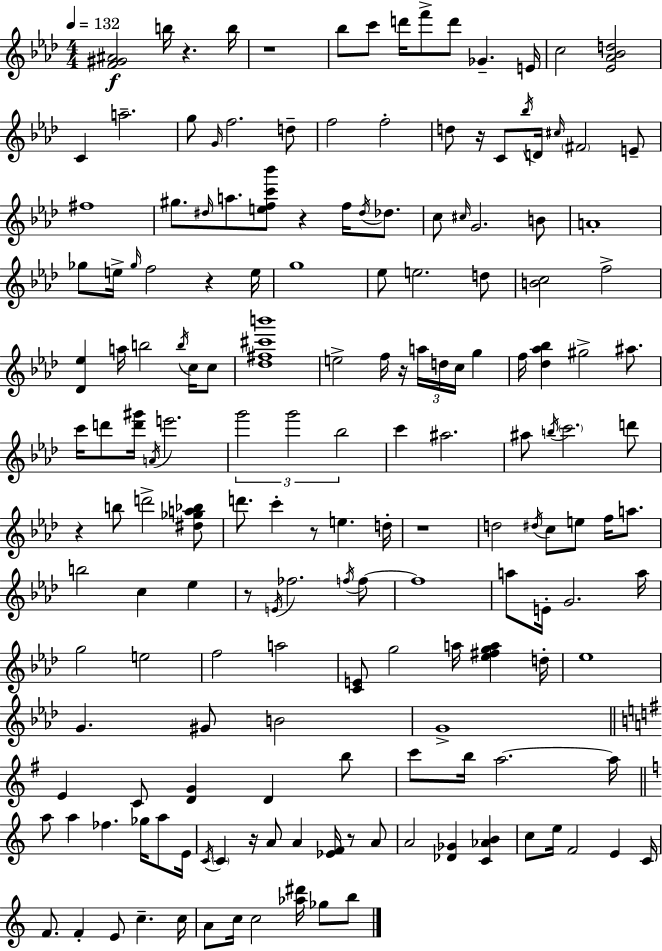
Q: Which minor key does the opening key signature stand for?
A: F minor